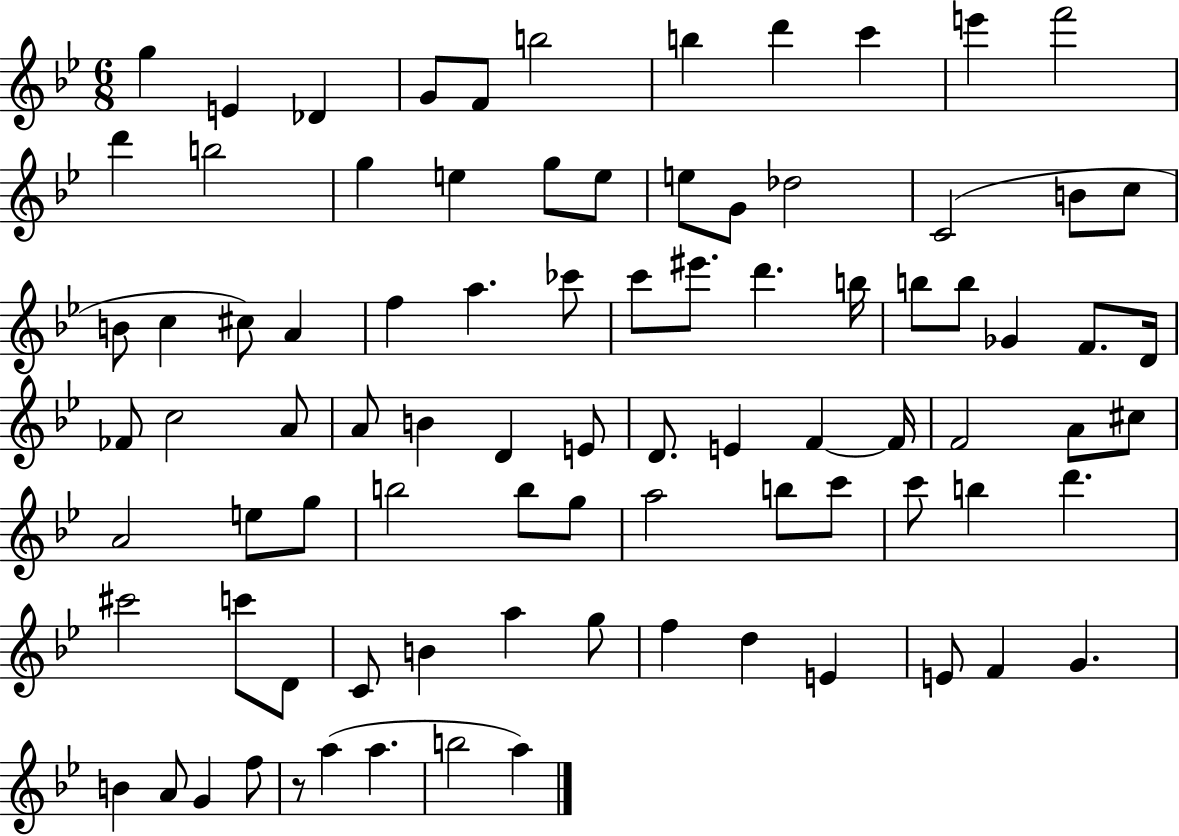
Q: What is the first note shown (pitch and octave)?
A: G5